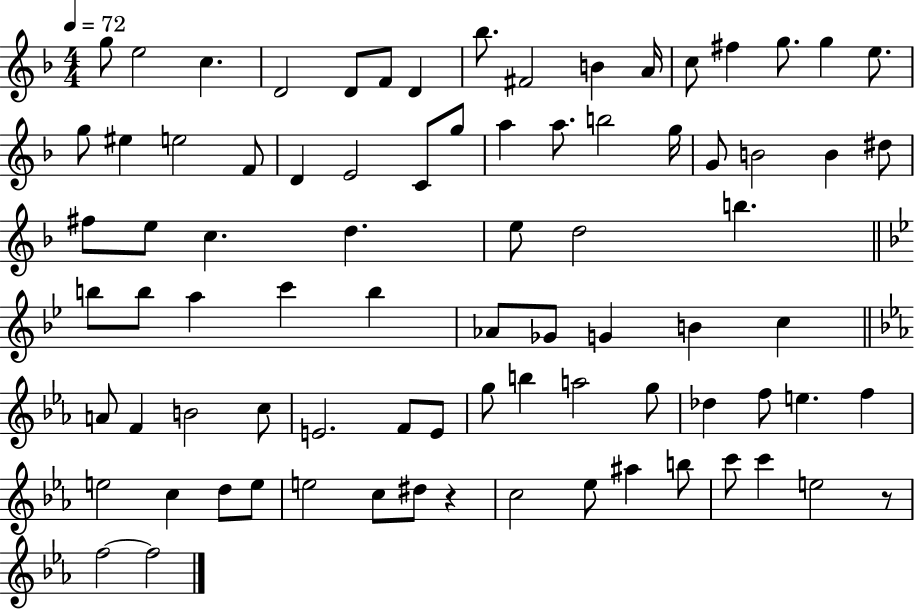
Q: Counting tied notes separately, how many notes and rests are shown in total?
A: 82